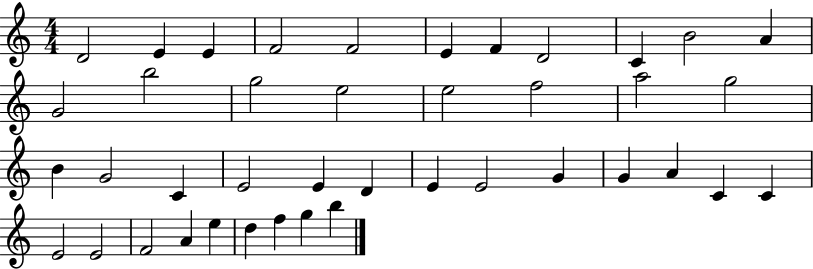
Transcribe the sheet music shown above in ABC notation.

X:1
T:
M:4/4
L:1/8
K:C
D4 E2 E2 | F4 F4 | E2 F2 D4 | C2 B4 A2 |
G4 b4 | g4 e4 | e4 f4 | a4 g4 |
B2 G4 C2 | E4 E2 D2 | E2 E4 G2 | G2 A2 C2 C2 |
E4 E4 | F4 A2 e2 | d2 f2 g2 b2 |]